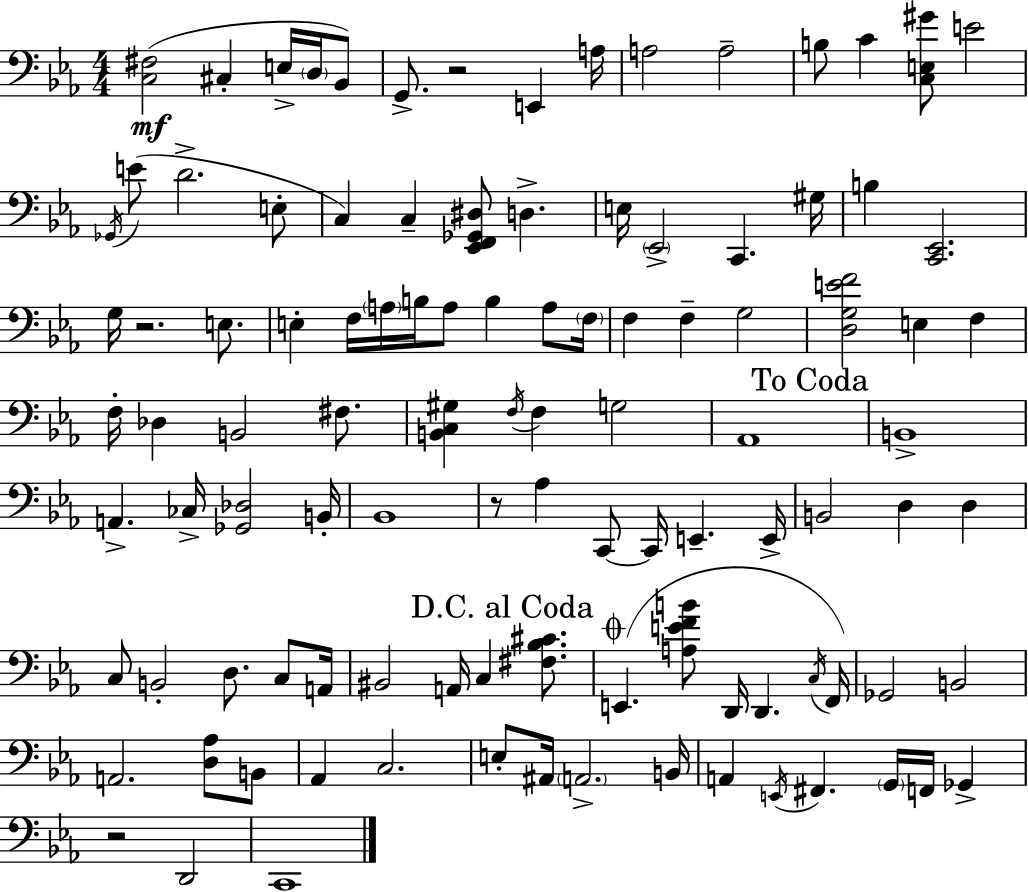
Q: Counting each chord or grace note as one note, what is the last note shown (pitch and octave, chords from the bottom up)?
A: C2